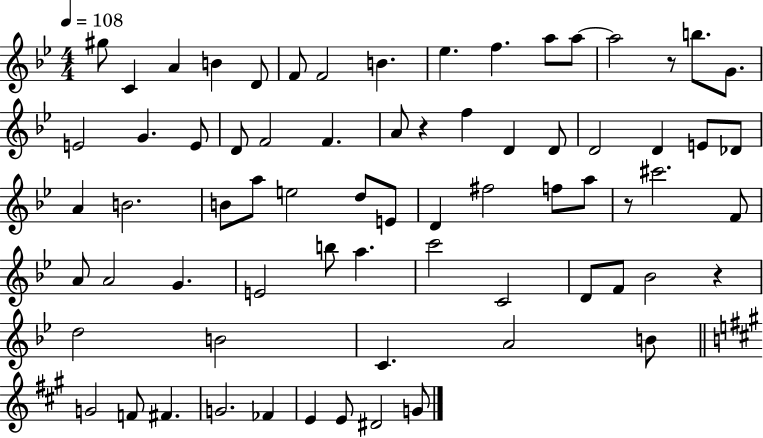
{
  \clef treble
  \numericTimeSignature
  \time 4/4
  \key bes \major
  \tempo 4 = 108
  gis''8 c'4 a'4 b'4 d'8 | f'8 f'2 b'4. | ees''4. f''4. a''8 a''8~ | a''2 r8 b''8. g'8. | \break e'2 g'4. e'8 | d'8 f'2 f'4. | a'8 r4 f''4 d'4 d'8 | d'2 d'4 e'8 des'8 | \break a'4 b'2. | b'8 a''8 e''2 d''8 e'8 | d'4 fis''2 f''8 a''8 | r8 cis'''2. f'8 | \break a'8 a'2 g'4. | e'2 b''8 a''4. | c'''2 c'2 | d'8 f'8 bes'2 r4 | \break d''2 b'2 | c'4. a'2 b'8 | \bar "||" \break \key a \major g'2 f'8 fis'4. | g'2. fes'4 | e'4 e'8 dis'2 g'8 | \bar "|."
}